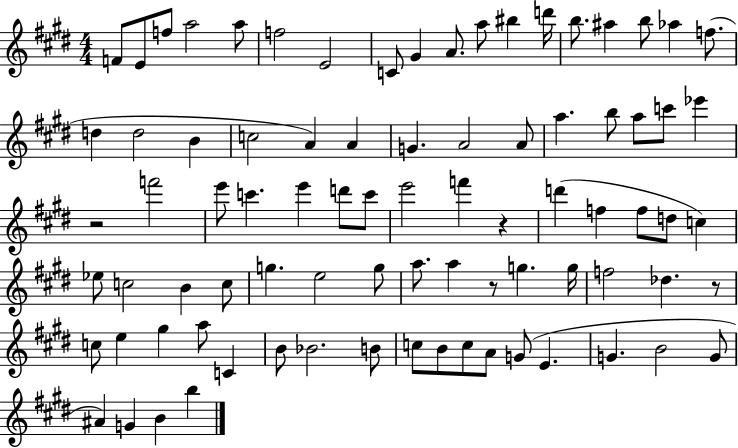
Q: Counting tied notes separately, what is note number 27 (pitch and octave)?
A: A4